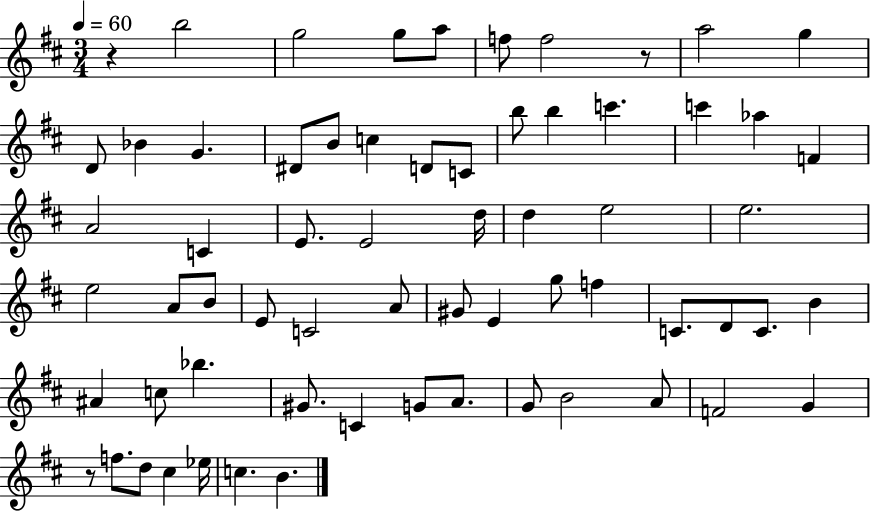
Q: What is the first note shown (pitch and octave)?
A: B5